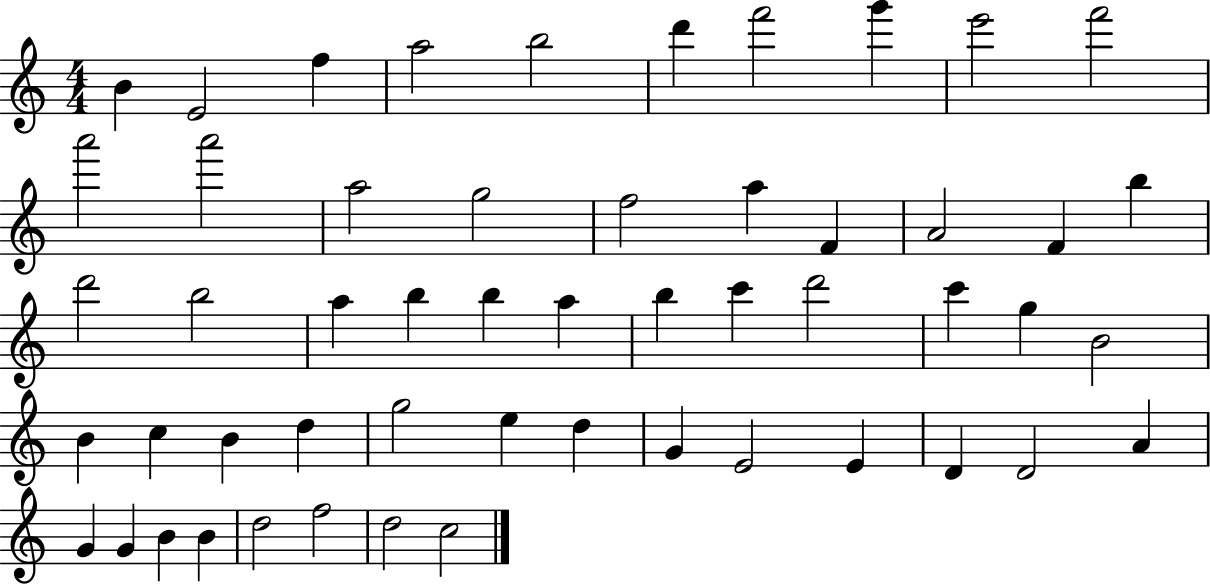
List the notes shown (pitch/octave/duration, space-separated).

B4/q E4/h F5/q A5/h B5/h D6/q F6/h G6/q E6/h F6/h A6/h A6/h A5/h G5/h F5/h A5/q F4/q A4/h F4/q B5/q D6/h B5/h A5/q B5/q B5/q A5/q B5/q C6/q D6/h C6/q G5/q B4/h B4/q C5/q B4/q D5/q G5/h E5/q D5/q G4/q E4/h E4/q D4/q D4/h A4/q G4/q G4/q B4/q B4/q D5/h F5/h D5/h C5/h